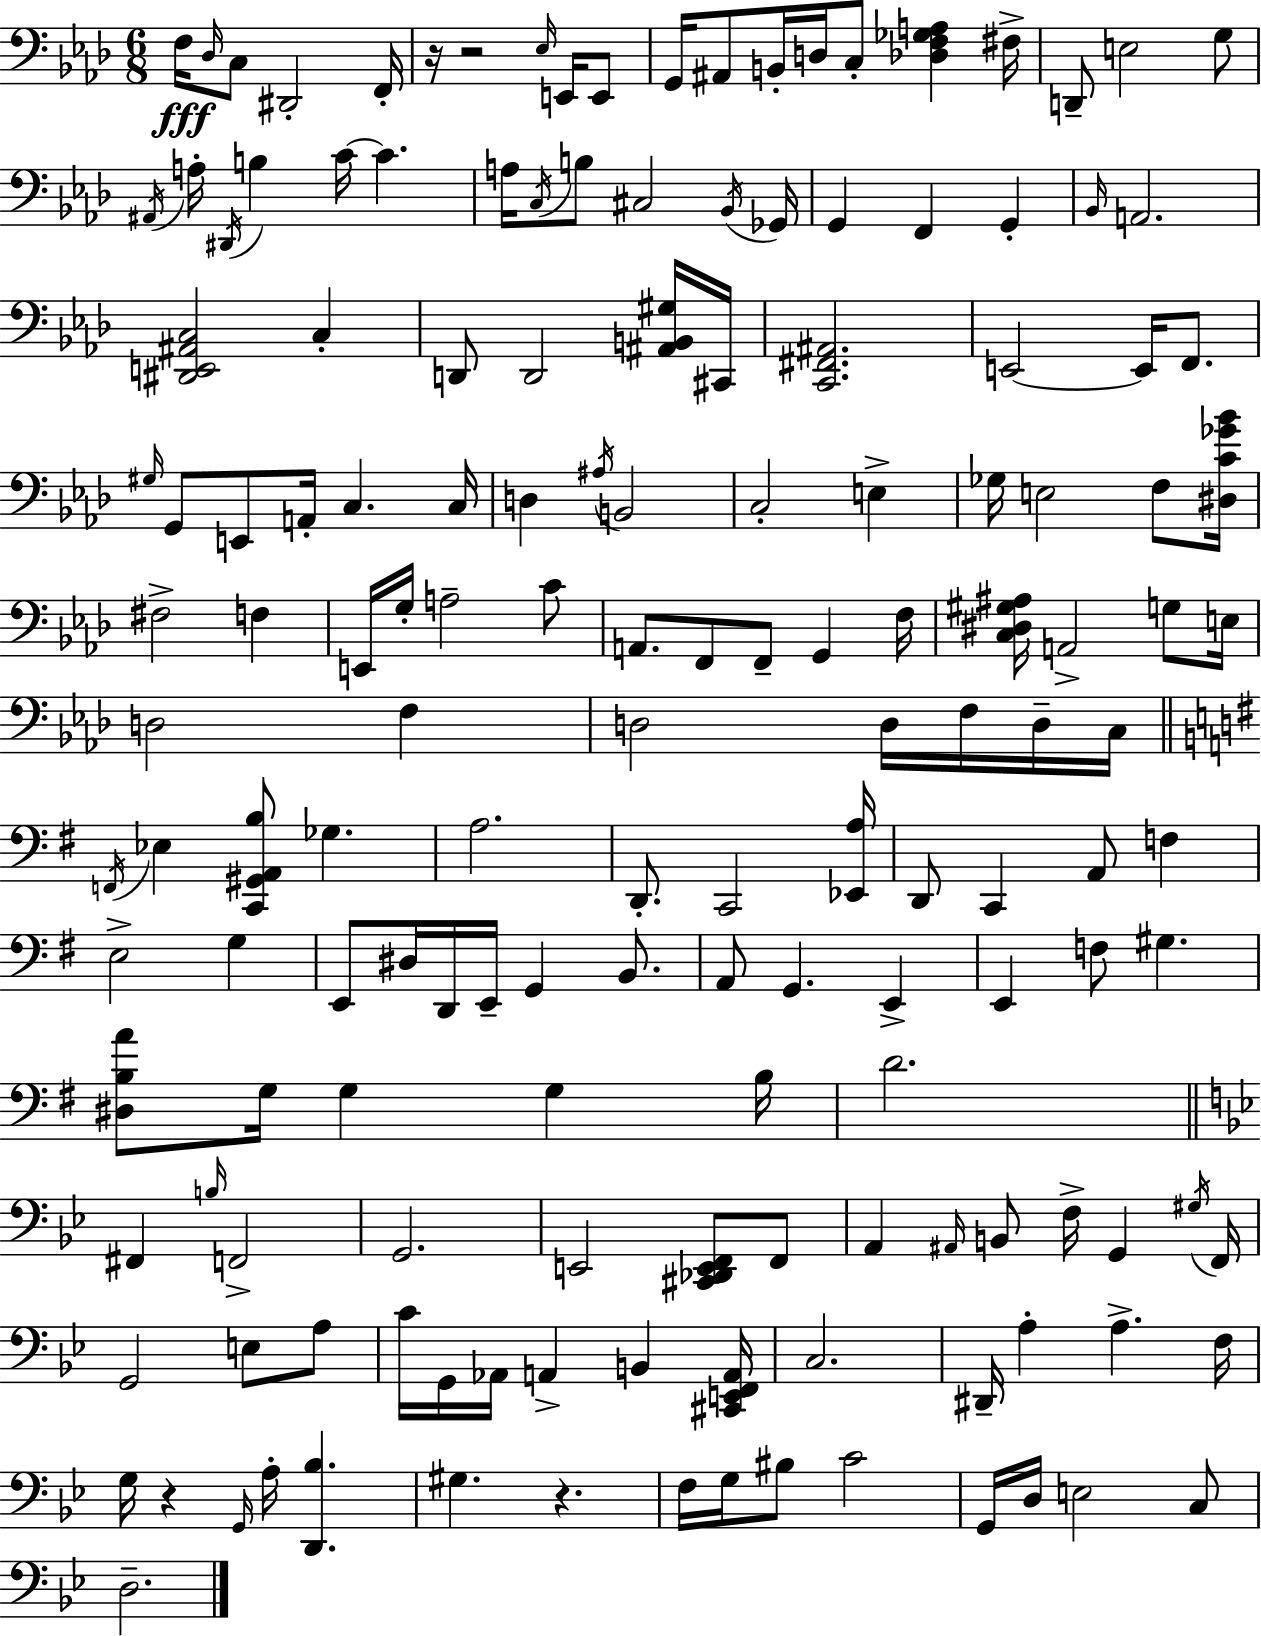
{
  \clef bass
  \numericTimeSignature
  \time 6/8
  \key f \minor
  f16\fff \grace { des16 } c8 dis,2-. f,16-. | r16 r2 \grace { ees16 } e,16 e,8 | g,16 ais,8 b,16-. d16 c8-. <des f ges a>4 fis16-> | d,8-- e2 g8 | \break \acciaccatura { ais,16 } a16-. \acciaccatura { dis,16 } b4 c'16~ c'4. | a16 \acciaccatura { c16 } b8 cis2 \acciaccatura { bes,16 } ges,16 | g,4 f,4 g,4-. | \grace { bes,16 } a,2. | \break <dis, e, ais, c>2 c4-. | d,8 d,2 <ais, b, gis>16 cis,16 | <c, fis, ais,>2. | e,2~ e,16 f,8. | \break \grace { gis16 } g,8 e,8 a,16-. c4. c16 | d4 \acciaccatura { ais16 } b,2 | c2-. e4-> | ges16 e2 f8 <dis c' ges' bes'>16 | \break fis2-> f4 | e,16 g16-. a2-- c'8 | a,8. f,8 f,8-- g,4 f16 | <c dis gis ais>16 a,2-> g8 e16 | \break d2 f4 | d2 d16 f16 d16-- c16 | \bar "||" \break \key g \major \acciaccatura { f,16 } ees4 <c, gis, a, b>8 ges4. | a2. | d,8.-. c,2 <ees, a>16 | d,8 c,4 a,8 f4 | \break e2-> g4 | e,8 dis16 d,16 e,16-- g,4 b,8. | a,8 g,4. e,4-> | e,4 f8 gis4. | \break <dis b a'>8 g16 g4 g4 b16 | d'2. | \bar "||" \break \key bes \major fis,4 \grace { b16 } f,2-> | g,2. | e,2 <cis, des, e, f,>8 f,8 | a,4 \grace { ais,16 } b,8 f16-> g,4 \acciaccatura { gis16 } f,16 | \break g,2 e8 a8 | c'16 g,16 aes,16 a,4-> b,4 <cis, e, f, a,>16 | c2. | dis,16-- a4-. a4.-> f16 | \break g16 r4 \grace { g,16 } a16-. <d, bes>4. | gis4. r4. | f16 g16 bis8 c'2 | g,16 d16 e2 c8 | \break d2.-- | \bar "|."
}